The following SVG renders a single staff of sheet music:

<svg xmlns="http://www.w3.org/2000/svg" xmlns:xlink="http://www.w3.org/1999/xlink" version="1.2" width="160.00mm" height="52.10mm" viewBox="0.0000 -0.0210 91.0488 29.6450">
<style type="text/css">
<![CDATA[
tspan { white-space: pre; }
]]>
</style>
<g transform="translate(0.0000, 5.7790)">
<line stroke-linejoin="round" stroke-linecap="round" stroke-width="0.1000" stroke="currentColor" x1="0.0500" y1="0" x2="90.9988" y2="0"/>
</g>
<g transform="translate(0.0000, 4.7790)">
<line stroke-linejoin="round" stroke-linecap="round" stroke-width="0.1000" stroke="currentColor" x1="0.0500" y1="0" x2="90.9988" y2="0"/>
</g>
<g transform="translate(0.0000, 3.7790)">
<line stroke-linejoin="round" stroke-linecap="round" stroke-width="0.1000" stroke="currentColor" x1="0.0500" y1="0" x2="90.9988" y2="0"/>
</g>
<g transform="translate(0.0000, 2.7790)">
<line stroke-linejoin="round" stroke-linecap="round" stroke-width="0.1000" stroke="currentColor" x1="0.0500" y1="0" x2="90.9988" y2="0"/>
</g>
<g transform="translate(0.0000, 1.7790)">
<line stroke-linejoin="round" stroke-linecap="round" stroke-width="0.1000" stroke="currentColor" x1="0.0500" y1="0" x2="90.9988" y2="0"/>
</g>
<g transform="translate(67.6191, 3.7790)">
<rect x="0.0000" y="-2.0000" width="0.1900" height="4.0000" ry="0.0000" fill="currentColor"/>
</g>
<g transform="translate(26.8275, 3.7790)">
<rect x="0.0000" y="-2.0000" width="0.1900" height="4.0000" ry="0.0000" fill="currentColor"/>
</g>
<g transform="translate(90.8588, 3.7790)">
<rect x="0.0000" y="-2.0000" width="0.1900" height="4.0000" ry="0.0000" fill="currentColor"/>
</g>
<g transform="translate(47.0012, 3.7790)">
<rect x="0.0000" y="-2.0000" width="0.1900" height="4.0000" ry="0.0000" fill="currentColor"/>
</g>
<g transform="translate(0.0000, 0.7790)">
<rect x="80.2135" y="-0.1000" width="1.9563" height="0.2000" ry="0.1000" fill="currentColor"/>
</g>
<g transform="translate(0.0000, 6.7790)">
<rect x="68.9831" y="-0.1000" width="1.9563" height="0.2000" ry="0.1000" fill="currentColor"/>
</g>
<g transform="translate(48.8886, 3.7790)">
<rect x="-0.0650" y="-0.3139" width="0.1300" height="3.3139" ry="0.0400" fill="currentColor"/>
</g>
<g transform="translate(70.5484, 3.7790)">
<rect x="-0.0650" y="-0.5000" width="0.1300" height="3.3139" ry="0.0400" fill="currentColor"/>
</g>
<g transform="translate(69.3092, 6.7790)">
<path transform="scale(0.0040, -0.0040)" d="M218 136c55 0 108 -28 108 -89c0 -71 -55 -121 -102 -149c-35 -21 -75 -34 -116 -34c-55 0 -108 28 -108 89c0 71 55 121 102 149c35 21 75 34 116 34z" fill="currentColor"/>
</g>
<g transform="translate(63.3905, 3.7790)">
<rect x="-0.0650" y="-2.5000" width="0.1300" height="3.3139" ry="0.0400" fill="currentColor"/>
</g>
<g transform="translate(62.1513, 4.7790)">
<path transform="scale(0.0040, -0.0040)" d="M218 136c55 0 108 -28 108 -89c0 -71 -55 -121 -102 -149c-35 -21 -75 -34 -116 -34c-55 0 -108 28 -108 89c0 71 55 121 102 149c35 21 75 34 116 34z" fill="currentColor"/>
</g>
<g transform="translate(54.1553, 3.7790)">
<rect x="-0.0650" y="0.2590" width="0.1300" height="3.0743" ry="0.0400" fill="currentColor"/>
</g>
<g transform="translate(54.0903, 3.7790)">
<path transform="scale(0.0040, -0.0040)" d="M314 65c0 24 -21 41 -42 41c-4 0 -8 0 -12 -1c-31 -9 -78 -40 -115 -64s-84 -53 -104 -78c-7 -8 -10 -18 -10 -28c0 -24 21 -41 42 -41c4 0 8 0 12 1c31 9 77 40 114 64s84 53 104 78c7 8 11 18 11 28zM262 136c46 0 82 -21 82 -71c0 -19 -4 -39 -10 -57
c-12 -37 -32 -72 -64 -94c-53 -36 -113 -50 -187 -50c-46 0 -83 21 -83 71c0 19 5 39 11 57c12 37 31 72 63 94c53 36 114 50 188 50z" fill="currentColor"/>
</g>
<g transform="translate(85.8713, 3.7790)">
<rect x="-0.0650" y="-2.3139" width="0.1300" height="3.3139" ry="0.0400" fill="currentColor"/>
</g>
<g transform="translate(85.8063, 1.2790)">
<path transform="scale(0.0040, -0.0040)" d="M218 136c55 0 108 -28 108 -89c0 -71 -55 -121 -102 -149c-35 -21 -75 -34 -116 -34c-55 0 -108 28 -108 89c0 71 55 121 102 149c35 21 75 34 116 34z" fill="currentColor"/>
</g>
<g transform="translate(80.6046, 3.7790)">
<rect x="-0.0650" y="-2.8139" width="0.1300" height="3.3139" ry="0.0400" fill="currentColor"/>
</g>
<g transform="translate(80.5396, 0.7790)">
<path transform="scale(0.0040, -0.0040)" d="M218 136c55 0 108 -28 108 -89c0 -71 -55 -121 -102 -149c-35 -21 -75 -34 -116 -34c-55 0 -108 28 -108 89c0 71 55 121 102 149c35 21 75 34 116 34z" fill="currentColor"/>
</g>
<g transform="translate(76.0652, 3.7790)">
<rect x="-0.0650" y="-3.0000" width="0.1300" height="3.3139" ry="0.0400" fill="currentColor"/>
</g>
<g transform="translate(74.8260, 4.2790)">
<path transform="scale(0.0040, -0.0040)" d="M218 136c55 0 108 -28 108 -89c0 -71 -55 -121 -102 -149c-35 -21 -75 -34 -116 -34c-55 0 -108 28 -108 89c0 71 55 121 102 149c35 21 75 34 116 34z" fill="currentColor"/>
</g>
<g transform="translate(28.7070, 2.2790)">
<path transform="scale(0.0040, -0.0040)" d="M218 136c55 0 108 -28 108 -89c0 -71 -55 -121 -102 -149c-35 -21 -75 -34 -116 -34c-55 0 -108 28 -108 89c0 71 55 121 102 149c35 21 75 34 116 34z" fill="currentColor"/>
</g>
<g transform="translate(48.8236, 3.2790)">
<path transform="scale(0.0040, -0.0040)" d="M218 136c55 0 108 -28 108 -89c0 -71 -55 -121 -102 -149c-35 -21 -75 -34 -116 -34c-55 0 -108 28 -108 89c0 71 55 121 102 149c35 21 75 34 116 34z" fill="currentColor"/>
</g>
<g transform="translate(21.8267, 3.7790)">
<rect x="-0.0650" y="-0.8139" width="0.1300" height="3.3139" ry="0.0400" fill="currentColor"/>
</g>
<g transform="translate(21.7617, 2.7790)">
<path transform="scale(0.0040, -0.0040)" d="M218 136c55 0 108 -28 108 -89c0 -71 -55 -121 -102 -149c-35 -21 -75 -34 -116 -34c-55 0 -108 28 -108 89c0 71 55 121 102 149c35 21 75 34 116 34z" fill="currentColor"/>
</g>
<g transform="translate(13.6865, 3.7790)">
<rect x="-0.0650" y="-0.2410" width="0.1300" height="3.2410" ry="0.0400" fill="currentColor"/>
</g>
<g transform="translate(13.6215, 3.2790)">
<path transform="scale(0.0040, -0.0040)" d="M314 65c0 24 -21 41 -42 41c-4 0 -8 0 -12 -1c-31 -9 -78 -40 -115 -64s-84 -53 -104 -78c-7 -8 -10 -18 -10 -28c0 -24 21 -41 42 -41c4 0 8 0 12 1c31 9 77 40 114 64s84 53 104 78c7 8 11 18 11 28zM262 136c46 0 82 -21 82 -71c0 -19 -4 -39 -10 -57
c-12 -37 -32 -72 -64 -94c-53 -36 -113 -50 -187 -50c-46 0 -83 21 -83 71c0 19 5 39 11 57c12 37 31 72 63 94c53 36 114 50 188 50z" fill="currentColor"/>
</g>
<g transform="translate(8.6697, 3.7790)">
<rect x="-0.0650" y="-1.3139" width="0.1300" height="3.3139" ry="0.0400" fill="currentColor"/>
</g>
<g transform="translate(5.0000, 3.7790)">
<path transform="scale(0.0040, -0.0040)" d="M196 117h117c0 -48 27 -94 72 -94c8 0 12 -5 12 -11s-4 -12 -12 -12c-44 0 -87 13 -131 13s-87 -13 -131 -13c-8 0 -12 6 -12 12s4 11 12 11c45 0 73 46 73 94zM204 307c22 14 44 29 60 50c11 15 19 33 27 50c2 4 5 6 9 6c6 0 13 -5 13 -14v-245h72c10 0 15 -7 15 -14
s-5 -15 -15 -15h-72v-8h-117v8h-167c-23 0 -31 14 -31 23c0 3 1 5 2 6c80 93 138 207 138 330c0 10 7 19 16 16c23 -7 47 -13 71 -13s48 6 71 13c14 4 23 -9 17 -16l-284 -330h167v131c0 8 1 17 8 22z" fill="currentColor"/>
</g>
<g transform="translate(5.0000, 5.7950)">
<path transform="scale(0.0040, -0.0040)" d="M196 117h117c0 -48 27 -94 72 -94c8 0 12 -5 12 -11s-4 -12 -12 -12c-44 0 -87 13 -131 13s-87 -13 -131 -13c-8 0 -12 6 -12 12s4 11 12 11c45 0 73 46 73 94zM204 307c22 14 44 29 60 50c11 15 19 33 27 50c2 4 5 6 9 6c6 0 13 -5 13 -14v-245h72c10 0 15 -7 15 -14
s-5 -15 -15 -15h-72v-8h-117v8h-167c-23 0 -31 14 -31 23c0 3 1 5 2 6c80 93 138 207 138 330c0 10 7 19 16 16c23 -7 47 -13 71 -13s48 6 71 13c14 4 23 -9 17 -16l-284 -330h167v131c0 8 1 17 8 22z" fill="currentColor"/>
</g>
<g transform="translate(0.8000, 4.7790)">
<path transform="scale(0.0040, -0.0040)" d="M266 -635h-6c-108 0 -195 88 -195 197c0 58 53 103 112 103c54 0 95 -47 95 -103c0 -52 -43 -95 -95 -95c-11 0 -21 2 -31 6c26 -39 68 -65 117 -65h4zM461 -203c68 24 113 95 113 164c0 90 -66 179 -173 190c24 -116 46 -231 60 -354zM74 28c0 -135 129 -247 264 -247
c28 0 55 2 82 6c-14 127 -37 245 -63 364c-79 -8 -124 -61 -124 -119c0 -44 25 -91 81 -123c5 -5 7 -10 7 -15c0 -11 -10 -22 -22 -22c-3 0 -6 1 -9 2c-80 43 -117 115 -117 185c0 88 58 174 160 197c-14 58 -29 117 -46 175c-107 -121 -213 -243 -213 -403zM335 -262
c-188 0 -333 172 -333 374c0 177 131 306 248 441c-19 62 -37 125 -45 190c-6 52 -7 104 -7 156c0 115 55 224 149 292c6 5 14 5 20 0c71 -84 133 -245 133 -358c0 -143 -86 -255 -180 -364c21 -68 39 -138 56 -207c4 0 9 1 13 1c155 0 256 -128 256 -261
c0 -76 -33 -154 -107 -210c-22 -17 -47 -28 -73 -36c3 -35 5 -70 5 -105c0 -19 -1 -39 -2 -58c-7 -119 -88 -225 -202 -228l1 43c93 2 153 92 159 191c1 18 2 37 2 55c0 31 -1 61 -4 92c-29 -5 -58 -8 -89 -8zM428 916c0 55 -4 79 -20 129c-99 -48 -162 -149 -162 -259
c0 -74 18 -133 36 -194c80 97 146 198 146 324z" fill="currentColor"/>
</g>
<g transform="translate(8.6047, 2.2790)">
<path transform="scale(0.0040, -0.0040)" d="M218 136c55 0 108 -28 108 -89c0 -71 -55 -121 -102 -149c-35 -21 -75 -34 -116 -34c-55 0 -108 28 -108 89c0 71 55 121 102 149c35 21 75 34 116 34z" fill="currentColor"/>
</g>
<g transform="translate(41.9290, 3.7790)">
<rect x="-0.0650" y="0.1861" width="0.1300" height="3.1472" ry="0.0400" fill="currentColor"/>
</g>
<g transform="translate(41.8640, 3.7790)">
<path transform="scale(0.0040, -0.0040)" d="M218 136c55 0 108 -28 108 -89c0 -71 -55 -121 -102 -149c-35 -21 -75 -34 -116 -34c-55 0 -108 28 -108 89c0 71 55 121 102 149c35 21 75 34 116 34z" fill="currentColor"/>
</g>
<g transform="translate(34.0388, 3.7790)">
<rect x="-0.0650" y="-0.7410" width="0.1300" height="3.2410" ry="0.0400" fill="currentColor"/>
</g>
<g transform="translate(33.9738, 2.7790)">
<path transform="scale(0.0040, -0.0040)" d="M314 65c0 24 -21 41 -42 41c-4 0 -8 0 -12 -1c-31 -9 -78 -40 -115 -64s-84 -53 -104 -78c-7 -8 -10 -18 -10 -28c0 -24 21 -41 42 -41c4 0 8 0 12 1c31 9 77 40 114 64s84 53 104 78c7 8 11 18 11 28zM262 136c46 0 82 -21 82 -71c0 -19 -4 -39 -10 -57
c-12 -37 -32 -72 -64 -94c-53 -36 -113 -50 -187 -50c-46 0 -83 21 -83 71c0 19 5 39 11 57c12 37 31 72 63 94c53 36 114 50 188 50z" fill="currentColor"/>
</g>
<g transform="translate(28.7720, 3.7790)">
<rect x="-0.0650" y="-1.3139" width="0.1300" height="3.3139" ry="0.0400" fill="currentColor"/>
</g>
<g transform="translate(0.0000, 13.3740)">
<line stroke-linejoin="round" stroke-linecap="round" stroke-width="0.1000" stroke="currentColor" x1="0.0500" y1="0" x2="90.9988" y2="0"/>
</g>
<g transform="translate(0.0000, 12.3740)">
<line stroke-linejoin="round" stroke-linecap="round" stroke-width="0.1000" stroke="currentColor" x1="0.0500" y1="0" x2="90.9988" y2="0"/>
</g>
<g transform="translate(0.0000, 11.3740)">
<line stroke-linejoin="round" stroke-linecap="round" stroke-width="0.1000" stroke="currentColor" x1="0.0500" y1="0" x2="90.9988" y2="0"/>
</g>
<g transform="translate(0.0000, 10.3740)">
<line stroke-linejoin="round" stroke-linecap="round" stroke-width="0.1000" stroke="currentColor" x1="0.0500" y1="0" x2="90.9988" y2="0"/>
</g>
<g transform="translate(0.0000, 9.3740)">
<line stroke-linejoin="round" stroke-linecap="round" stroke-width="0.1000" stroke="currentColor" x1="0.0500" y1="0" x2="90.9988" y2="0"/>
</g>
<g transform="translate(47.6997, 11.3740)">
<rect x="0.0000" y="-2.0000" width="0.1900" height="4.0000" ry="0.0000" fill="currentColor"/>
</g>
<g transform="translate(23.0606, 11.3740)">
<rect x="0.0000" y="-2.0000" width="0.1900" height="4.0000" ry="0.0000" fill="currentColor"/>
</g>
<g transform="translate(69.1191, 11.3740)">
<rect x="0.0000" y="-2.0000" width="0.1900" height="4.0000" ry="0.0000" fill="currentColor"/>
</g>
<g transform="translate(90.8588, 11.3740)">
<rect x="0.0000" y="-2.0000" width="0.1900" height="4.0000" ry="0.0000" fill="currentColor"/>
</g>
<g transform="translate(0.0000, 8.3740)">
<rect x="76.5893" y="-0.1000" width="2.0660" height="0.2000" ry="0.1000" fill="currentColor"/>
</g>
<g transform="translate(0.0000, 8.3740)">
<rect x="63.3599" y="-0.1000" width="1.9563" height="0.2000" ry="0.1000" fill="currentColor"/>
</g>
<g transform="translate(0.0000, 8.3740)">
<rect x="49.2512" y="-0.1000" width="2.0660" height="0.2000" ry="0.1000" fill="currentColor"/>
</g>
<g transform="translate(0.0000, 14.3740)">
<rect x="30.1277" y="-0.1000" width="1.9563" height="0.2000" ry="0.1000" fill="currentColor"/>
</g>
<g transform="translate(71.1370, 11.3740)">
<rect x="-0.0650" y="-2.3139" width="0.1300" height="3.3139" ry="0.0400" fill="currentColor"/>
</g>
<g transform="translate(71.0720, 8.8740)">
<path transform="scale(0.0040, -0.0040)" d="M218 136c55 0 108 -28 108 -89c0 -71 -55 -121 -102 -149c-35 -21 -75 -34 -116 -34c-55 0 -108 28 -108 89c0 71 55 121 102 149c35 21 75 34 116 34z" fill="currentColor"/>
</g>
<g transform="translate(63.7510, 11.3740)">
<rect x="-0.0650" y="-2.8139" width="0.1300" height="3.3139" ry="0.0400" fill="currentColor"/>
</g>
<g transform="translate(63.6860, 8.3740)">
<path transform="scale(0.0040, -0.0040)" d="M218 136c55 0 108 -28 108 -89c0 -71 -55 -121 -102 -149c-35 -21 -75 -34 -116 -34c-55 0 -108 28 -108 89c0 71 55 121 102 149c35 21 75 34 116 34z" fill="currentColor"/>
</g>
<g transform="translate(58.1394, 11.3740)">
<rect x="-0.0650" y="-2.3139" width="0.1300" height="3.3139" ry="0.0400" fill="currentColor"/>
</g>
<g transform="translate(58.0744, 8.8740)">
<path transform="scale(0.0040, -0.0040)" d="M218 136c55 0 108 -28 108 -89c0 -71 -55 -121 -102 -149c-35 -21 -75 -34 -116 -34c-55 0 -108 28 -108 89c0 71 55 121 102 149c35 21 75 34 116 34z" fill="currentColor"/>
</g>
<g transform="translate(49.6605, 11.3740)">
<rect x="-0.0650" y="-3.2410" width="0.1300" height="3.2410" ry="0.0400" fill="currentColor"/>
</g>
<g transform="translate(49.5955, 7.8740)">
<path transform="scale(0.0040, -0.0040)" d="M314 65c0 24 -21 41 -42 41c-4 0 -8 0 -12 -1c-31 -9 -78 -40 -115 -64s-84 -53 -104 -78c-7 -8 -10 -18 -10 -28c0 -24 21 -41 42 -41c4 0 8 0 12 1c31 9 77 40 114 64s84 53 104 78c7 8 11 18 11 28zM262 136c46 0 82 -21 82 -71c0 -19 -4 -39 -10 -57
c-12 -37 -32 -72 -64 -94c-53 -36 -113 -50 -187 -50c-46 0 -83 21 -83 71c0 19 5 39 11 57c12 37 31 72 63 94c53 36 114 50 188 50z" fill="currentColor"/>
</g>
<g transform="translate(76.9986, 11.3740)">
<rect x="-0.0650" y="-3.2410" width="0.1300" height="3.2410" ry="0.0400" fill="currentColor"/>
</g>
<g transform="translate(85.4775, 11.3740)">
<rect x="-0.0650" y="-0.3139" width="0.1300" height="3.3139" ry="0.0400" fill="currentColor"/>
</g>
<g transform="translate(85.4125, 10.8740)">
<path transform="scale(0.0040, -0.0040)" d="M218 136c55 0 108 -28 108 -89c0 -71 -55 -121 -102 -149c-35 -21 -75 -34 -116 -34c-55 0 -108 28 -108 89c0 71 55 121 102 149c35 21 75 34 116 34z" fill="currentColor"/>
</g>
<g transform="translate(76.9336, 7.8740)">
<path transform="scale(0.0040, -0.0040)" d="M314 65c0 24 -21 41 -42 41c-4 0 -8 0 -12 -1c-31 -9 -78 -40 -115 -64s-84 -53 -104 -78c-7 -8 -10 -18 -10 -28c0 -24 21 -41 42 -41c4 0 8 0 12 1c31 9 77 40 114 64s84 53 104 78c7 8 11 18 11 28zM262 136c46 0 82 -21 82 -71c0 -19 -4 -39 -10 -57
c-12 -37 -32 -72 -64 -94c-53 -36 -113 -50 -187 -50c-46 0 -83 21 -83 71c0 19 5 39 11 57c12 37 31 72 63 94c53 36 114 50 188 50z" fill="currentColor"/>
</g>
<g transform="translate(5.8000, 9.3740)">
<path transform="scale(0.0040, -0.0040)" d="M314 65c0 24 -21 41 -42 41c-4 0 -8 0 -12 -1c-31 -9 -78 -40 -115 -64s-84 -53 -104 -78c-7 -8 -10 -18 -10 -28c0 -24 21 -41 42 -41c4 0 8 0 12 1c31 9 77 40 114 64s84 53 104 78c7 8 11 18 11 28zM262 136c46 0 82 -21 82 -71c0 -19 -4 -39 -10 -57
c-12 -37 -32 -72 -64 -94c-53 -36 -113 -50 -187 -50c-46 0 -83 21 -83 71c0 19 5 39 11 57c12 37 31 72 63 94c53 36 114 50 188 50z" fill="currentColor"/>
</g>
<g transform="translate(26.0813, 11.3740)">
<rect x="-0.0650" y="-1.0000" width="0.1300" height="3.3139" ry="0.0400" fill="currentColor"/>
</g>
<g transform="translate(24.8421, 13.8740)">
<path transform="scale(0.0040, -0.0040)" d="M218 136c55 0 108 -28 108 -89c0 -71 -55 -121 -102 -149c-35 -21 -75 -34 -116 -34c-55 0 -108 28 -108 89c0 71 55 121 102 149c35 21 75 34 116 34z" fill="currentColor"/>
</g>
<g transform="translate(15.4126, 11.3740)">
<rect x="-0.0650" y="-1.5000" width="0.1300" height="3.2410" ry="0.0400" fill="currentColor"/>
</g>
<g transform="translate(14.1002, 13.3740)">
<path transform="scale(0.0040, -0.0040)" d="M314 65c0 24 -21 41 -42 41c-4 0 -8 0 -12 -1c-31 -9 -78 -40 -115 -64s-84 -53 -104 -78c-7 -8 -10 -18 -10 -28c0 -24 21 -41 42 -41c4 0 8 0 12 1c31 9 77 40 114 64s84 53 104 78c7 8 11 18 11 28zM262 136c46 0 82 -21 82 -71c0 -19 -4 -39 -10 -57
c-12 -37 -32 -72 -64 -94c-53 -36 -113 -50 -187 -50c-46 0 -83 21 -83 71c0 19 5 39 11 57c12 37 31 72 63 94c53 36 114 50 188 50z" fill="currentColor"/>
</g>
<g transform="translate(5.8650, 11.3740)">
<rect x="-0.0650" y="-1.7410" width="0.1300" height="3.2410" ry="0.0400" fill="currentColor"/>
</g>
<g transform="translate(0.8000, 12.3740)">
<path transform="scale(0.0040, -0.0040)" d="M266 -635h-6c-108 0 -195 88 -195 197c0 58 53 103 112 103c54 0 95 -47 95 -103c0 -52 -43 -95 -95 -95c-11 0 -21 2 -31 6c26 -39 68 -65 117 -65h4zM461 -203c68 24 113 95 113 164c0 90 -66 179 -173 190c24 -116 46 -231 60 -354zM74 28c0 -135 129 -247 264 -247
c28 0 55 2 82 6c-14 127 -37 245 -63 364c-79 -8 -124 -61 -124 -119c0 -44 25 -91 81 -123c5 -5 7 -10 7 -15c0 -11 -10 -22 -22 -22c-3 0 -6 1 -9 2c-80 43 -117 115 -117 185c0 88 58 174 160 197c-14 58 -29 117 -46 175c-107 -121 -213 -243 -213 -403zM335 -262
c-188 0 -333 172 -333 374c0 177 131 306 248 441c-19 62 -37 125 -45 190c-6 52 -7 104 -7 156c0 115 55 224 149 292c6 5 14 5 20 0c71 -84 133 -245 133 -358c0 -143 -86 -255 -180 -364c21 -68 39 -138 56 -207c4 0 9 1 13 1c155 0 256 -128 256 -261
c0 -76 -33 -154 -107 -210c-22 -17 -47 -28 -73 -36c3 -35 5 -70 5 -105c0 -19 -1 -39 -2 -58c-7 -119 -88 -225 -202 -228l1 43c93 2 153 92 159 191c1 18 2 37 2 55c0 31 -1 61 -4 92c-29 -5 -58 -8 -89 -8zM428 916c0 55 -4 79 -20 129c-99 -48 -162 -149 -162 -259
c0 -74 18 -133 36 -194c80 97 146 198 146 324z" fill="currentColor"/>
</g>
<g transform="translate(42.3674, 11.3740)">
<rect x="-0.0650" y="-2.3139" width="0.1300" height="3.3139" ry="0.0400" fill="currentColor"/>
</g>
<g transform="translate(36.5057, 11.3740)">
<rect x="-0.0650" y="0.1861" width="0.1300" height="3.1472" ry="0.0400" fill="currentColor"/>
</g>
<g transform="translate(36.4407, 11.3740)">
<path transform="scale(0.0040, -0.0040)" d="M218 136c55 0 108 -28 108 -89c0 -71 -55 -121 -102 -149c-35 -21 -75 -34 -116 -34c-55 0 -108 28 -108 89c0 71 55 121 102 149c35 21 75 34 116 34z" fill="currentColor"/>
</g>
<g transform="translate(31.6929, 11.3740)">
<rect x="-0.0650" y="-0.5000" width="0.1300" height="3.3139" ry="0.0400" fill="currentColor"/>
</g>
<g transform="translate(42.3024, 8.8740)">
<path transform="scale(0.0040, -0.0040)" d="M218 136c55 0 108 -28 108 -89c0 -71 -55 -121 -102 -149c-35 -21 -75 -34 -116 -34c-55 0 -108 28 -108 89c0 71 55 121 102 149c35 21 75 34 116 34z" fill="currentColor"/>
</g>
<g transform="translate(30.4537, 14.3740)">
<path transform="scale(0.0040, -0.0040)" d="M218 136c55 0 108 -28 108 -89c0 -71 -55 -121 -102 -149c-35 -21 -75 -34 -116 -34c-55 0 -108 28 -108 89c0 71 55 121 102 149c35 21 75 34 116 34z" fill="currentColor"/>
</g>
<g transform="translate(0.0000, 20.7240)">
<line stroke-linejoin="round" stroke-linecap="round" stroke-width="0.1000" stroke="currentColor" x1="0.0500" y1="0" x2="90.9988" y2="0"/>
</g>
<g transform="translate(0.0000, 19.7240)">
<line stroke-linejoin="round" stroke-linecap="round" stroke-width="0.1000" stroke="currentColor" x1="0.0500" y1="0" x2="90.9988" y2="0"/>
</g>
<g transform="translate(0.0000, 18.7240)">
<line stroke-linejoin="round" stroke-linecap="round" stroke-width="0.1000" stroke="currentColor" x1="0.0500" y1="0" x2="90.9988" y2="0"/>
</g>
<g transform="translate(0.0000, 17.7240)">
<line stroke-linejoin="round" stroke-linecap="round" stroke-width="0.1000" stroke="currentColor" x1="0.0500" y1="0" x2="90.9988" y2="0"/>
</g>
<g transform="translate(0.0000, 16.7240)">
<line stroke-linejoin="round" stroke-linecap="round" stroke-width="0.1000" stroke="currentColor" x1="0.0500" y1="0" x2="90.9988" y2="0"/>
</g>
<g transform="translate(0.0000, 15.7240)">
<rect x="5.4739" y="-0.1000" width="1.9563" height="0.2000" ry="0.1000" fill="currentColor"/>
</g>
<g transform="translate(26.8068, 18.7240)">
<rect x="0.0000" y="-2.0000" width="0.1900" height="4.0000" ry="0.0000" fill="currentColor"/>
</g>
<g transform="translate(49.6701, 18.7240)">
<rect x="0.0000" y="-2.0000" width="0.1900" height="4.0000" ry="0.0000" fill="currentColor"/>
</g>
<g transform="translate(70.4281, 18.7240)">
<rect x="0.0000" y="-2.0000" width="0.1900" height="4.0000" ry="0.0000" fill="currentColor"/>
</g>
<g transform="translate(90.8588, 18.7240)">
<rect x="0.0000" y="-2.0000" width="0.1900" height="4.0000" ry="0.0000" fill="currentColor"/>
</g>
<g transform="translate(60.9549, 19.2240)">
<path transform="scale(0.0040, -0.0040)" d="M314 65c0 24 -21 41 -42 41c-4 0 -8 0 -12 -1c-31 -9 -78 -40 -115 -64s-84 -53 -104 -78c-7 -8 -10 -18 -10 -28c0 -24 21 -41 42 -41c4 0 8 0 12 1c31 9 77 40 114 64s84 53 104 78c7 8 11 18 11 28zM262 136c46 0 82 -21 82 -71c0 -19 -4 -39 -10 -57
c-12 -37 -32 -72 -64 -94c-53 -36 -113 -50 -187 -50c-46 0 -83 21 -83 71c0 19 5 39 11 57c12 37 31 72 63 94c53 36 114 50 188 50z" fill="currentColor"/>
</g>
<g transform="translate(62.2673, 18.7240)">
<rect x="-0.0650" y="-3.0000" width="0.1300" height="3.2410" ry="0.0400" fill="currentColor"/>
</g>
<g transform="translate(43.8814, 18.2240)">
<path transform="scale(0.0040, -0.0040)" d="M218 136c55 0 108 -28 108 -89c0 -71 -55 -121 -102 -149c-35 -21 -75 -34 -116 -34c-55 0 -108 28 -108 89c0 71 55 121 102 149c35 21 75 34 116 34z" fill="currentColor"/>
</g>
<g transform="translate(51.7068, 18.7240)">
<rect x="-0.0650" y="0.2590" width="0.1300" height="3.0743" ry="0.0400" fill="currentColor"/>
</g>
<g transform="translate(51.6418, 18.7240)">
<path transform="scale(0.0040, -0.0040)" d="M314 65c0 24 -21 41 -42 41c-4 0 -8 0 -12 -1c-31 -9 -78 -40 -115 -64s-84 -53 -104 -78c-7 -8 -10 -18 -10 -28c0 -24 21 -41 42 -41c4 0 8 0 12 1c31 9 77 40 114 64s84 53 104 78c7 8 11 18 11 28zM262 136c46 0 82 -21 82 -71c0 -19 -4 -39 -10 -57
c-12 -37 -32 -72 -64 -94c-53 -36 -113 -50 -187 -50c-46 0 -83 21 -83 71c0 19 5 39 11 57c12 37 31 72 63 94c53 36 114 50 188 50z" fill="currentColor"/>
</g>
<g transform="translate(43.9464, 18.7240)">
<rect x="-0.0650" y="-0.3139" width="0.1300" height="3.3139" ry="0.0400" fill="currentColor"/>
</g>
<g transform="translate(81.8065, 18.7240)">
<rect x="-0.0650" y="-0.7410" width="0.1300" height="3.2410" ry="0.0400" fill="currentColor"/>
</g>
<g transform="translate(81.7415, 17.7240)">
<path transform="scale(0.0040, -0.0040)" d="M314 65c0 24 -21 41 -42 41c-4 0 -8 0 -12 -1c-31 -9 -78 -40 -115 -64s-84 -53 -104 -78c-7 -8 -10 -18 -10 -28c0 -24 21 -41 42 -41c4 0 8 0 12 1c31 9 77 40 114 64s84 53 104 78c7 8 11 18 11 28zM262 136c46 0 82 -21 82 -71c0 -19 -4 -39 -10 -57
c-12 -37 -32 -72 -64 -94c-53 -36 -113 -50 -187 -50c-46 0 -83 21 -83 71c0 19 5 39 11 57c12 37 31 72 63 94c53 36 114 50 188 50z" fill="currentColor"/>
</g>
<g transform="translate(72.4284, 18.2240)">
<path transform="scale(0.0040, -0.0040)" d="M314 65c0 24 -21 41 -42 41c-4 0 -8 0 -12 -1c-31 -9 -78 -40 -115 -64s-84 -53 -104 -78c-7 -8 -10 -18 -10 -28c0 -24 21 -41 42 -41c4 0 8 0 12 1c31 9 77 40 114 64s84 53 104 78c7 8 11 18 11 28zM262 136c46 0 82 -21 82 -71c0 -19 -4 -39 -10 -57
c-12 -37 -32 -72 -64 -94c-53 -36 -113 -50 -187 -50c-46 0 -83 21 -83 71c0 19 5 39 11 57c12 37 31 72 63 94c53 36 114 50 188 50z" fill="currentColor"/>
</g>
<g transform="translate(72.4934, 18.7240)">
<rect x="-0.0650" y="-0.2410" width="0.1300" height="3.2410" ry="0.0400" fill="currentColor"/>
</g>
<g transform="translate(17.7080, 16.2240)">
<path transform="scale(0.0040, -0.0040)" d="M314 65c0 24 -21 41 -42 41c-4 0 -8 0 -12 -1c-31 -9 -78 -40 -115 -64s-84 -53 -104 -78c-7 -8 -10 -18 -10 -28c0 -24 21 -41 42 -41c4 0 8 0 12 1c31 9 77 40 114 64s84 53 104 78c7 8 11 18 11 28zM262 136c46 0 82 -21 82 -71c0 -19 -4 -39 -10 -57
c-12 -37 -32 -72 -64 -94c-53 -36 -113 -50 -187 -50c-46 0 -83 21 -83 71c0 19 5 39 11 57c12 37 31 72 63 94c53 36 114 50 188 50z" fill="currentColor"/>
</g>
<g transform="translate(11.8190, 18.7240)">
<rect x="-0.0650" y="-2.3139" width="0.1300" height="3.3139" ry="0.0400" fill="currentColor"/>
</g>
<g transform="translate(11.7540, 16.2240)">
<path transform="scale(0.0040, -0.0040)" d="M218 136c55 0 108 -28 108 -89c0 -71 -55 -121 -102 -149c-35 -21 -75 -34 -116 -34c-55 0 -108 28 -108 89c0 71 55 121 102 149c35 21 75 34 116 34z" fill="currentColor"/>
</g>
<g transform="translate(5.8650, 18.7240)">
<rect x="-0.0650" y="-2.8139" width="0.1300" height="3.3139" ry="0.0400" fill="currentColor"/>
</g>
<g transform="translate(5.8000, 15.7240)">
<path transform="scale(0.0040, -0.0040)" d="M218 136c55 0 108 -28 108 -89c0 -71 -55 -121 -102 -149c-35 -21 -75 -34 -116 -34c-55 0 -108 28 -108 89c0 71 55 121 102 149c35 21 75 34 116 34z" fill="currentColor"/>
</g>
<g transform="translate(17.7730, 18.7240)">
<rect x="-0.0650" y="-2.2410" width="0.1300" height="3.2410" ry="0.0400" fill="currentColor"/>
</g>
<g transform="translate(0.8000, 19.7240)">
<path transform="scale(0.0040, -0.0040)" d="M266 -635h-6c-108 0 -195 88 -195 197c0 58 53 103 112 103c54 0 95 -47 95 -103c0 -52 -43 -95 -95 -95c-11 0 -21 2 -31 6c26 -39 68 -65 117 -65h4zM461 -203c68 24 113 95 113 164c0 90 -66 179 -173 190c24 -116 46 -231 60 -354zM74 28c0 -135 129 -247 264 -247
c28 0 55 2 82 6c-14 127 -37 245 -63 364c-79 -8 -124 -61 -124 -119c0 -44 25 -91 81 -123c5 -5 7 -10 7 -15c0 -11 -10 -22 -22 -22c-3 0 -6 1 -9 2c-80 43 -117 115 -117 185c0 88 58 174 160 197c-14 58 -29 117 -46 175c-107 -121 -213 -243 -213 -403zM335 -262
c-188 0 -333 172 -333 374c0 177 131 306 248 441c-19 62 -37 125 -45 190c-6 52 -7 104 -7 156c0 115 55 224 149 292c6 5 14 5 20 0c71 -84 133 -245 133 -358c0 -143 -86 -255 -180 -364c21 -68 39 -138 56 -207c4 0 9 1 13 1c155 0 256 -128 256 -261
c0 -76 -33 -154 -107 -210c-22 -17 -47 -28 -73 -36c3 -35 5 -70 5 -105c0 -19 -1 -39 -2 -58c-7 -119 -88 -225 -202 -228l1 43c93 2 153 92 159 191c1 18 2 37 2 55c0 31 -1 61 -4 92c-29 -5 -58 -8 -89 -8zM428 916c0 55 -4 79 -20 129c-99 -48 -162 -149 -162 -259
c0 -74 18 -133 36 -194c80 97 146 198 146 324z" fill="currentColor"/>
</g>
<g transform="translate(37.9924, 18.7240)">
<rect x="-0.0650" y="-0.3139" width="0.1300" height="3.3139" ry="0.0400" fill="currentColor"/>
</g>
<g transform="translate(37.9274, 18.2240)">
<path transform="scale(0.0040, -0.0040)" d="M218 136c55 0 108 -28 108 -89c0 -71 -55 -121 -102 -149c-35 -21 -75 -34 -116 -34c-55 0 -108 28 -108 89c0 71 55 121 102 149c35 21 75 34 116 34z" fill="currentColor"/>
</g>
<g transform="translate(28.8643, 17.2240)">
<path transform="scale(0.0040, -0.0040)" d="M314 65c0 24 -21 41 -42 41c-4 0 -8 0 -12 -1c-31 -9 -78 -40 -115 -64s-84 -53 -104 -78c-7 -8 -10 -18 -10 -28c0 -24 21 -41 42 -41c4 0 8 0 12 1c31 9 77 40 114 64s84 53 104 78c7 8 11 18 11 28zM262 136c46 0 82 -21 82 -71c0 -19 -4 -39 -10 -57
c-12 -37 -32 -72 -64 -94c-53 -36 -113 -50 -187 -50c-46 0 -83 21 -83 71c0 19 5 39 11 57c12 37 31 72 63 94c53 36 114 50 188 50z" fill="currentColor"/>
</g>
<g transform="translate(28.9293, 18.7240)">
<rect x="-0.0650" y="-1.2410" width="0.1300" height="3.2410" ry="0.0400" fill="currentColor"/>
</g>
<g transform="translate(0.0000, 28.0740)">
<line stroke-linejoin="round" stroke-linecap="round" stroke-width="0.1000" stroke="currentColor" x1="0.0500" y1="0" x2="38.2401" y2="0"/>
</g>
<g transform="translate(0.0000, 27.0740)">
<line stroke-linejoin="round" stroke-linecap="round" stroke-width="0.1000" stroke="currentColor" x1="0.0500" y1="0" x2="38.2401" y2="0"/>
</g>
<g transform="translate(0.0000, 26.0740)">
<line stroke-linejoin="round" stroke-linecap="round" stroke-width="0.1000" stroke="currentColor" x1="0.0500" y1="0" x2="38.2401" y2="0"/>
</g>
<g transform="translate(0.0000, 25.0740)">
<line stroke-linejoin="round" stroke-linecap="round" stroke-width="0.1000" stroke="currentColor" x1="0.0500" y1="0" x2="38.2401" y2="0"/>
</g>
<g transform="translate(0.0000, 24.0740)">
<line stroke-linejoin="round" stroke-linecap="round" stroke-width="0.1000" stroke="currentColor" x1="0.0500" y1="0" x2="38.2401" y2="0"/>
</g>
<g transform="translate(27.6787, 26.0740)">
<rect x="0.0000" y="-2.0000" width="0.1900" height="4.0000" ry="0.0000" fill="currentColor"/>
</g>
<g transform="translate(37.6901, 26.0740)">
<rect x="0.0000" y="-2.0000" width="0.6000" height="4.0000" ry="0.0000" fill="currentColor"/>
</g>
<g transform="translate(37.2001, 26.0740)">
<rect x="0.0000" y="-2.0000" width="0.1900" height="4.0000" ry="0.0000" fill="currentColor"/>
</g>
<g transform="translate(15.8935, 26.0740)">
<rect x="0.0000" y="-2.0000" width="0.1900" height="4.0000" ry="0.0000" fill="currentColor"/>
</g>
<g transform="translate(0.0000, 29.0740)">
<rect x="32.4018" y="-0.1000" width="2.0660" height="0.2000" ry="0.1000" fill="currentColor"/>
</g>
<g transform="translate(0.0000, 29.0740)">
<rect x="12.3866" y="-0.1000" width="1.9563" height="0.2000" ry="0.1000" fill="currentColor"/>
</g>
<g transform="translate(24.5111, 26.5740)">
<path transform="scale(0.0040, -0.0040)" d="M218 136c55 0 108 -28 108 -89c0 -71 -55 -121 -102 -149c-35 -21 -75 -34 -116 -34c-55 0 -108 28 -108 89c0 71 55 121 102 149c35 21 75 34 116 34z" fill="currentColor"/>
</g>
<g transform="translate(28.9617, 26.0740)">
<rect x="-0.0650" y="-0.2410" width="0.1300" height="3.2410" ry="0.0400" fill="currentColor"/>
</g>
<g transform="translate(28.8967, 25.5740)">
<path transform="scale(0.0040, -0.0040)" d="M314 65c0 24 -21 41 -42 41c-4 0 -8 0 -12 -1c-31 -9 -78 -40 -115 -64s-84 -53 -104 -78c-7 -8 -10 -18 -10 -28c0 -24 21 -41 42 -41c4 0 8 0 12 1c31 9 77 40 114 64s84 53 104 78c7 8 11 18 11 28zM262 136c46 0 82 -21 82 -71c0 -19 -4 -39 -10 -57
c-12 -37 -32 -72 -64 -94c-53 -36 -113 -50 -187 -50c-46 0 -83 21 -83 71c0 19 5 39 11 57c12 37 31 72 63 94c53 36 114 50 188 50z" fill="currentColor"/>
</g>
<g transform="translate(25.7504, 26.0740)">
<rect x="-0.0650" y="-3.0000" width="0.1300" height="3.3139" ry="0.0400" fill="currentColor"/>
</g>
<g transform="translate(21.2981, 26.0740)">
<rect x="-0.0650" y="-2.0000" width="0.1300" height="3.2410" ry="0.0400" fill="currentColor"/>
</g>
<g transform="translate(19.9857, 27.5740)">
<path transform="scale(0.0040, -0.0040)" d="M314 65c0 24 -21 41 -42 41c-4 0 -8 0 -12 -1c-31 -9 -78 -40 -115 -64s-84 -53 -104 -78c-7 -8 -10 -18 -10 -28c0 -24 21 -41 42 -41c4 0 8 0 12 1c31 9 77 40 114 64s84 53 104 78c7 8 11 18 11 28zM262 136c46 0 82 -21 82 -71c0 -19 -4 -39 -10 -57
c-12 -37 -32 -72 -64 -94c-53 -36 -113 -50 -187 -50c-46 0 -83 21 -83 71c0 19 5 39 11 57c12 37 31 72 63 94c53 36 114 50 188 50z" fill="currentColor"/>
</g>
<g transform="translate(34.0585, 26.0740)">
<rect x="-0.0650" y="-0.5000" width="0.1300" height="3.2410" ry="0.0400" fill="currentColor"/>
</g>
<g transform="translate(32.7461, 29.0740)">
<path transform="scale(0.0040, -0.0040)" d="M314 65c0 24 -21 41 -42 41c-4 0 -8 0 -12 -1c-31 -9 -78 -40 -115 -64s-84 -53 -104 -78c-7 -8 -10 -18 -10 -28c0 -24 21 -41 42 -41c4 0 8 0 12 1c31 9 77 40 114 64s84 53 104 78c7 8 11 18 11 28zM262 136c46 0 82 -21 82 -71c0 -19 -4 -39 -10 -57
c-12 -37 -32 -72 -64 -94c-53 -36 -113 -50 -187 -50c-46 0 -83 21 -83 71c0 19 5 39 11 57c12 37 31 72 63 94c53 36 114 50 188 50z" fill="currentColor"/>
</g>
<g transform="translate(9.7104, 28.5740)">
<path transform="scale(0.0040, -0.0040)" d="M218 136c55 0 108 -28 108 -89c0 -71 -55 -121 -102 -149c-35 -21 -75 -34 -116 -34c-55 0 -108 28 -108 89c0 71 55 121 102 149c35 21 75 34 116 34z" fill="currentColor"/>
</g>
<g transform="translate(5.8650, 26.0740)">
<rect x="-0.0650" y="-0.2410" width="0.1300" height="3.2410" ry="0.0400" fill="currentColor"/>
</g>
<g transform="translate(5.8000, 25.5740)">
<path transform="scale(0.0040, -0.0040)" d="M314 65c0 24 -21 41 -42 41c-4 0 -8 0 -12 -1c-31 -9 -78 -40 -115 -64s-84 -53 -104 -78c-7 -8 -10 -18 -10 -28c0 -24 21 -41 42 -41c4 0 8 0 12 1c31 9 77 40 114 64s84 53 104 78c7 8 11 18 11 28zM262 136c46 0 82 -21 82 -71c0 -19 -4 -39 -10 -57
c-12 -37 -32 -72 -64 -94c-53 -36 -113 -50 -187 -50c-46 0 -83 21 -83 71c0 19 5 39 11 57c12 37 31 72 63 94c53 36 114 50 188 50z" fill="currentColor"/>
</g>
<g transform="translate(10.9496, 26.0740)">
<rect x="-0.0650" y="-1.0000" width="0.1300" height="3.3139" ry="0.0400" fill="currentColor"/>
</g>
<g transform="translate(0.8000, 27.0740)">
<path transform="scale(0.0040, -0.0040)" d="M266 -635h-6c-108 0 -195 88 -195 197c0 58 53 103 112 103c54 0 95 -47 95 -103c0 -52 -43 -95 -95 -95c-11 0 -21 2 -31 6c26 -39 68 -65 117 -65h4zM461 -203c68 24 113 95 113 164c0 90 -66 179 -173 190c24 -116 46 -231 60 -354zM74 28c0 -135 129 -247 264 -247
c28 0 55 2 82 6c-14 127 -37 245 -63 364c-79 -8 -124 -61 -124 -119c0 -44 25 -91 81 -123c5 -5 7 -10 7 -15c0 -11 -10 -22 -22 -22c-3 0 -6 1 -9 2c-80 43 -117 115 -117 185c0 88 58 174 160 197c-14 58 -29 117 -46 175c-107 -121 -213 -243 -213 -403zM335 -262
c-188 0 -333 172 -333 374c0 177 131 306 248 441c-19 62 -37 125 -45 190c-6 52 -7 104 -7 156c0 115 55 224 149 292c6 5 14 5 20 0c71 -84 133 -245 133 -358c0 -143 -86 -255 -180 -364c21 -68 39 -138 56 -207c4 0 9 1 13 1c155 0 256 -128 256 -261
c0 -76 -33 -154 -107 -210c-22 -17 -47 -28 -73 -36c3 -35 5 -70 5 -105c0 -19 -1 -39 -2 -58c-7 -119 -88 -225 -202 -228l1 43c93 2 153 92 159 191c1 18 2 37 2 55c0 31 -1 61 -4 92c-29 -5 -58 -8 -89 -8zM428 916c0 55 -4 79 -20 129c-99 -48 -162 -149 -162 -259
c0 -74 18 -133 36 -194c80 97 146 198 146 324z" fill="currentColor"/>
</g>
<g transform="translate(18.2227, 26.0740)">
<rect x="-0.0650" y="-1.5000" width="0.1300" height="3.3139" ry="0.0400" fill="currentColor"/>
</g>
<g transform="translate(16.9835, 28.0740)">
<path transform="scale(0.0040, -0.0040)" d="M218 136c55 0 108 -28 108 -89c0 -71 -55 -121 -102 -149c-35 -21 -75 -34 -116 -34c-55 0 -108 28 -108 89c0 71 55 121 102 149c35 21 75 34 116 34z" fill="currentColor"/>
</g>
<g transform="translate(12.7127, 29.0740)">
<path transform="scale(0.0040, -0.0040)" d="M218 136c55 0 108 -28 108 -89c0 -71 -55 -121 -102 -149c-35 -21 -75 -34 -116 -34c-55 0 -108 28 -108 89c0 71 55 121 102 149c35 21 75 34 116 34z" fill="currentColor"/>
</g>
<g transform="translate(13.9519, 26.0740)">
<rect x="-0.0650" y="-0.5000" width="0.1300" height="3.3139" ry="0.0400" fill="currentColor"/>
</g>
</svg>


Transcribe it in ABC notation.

X:1
T:
M:4/4
L:1/8
K:C
e2 c4 d2 | e2 d4 B2 | c2 B4 G2 | C2 A2 a2 g2 |
f4 E4 | D2 C2 B2 g2 | b4 g2 a2 | g2 b4 c2 |
a2 g2 g4 | e4 c2 c2 | B4 A4 | c4 d4 |
c4 D2 C2 | E2 F4 A2 | c4 C4 |]